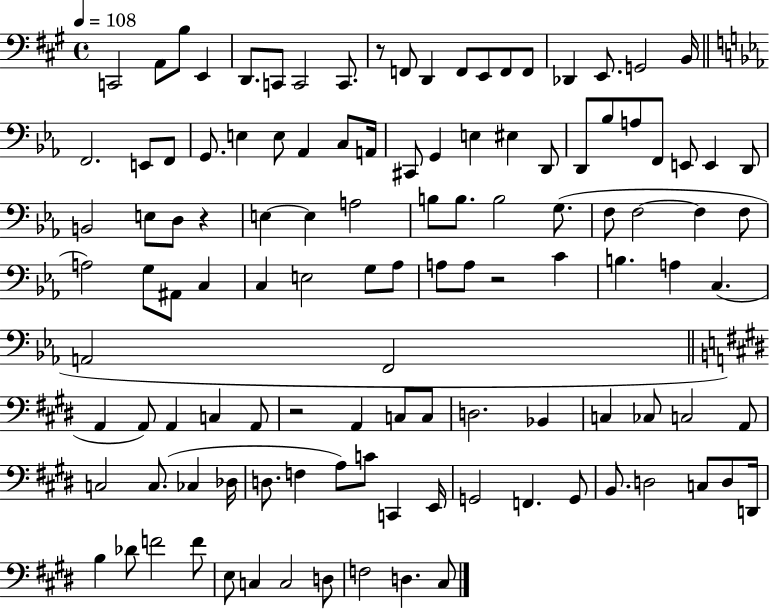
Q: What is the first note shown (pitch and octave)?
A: C2